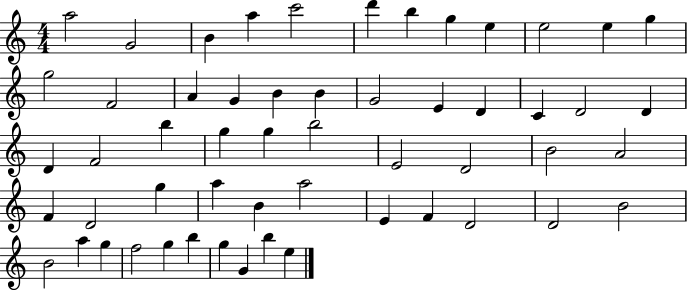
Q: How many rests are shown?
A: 0